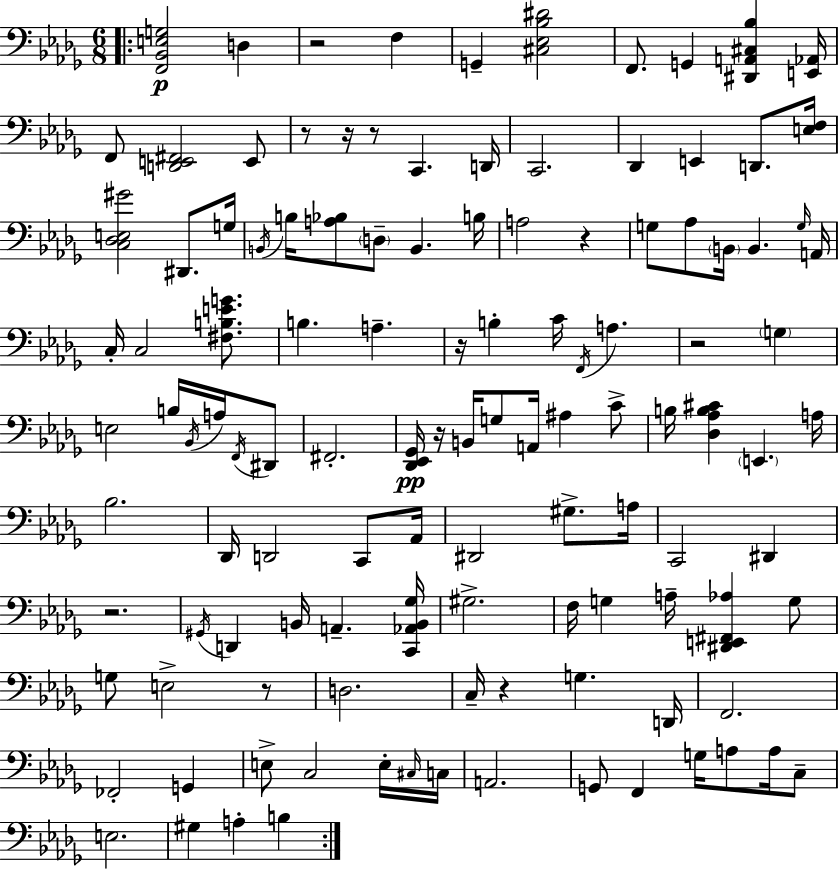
[F2,Bb2,E3,G3]/h D3/q R/h F3/q G2/q [C#3,Eb3,Bb3,D#4]/h F2/e. G2/q [D#2,A2,C#3,Bb3]/q [E2,Ab2]/s F2/e [D2,E2,F#2]/h E2/e R/e R/s R/e C2/q. D2/s C2/h. Db2/q E2/q D2/e. [E3,F3]/s [C3,Db3,E3,G#4]/h D#2/e. G3/s {B2/s} B3/s [A3,Bb3]/e D3/e B2/q. B3/s A3/h R/q G3/e Ab3/e B2/s B2/q. {G3/s} A2/s C3/s C3/h [F#3,B3,E4,G4]/e. B3/q. A3/q. R/s B3/q C4/s {F2/s} A3/q. R/h G3/q E3/h B3/s {Bb2/s} A3/s {F2/s} D#2/e F#2/h. [Db2,Eb2,Gb2]/s R/s B2/s G3/e A2/s A#3/q C4/e B3/s [Db3,Ab3,B3,C#4]/q E2/q. A3/s Bb3/h. Db2/s D2/h C2/e Ab2/s D#2/h G#3/e. A3/s C2/h D#2/q R/h. {G#2/s} D2/q B2/s A2/q. [C2,Ab2,B2,Gb3]/s G#3/h. F3/s G3/q A3/s [D#2,E2,F#2,Ab3]/q G3/e G3/e E3/h R/e D3/h. C3/s R/q G3/q. D2/s F2/h. Fb2/h G2/q E3/e C3/h E3/s {C#3/s} C3/s A2/h. G2/e F2/q G3/s A3/e A3/s C3/e E3/h. G#3/q A3/q B3/q